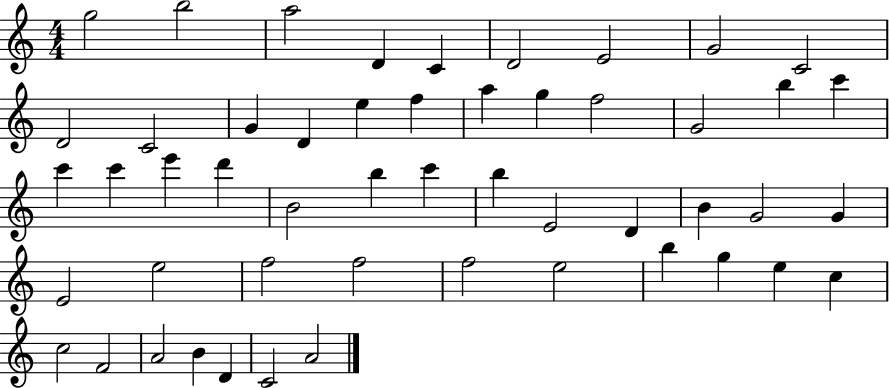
G5/h B5/h A5/h D4/q C4/q D4/h E4/h G4/h C4/h D4/h C4/h G4/q D4/q E5/q F5/q A5/q G5/q F5/h G4/h B5/q C6/q C6/q C6/q E6/q D6/q B4/h B5/q C6/q B5/q E4/h D4/q B4/q G4/h G4/q E4/h E5/h F5/h F5/h F5/h E5/h B5/q G5/q E5/q C5/q C5/h F4/h A4/h B4/q D4/q C4/h A4/h